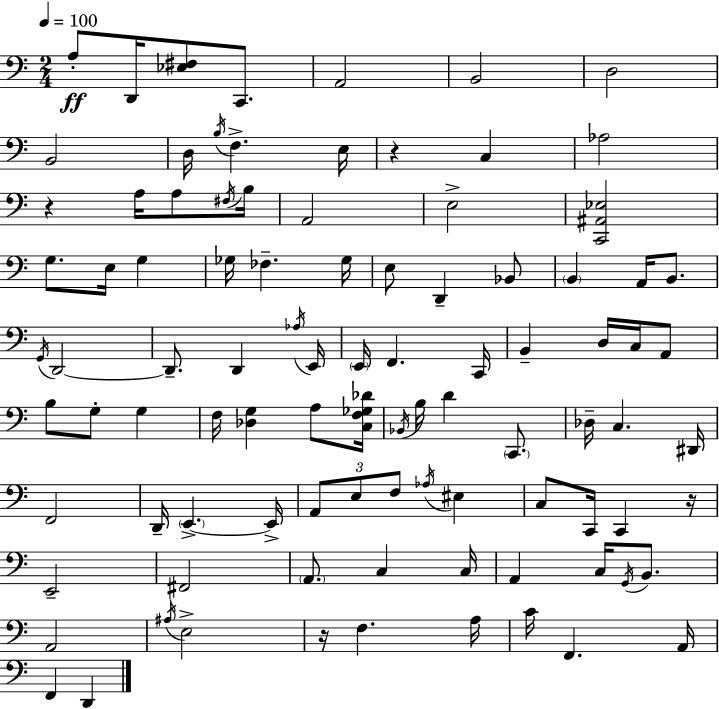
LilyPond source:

{
  \clef bass
  \numericTimeSignature
  \time 2/4
  \key c \major
  \tempo 4 = 100
  a8-.\ff d,16 <ees fis>8 c,8. | a,2 | b,2 | d2 | \break b,2 | d16 \acciaccatura { b16 } f4.-> e16 | r4 c4 | aes2 | \break r4 a16 a8 \acciaccatura { fis16 } b16 | a,2 | e2-> | <c, ais, ees>2 | \break g8. e16 g4 | ges16 fes4.-- ges16 | e8 d,4-- bes,8 | \parenthesize b,4 a,16 b,8. | \break \acciaccatura { g,16 } d,2~ | d,8.-- d,4 \acciaccatura { aes16 } e,16 | \parenthesize e,16 f,4. c,16 | b,4-- d16 c16 a,8 | \break b8 g8-. g4 | f16 <des g>4 a8 <c f ges des'>16 | \acciaccatura { bes,16 } b16 d'4 \parenthesize c,8. | des16-- c4. dis,16 | \break f,2 | d,16-- \parenthesize e,4.->~ e,16-> | \tuplet 3/2 { a,8 e8 f8 } \acciaccatura { aes16 } eis4 | c8 c,16 c,4 r16 | \break e,2-- | fis,2 | \parenthesize a,8. c4 c16 | a,4 c16 \acciaccatura { g,16 } b,8. | \break a,2 | \acciaccatura { ais16 } e2-> | r16 f4. a16 | c'16 f,4. a,16 | \break f,4 d,4 | \bar "|."
}